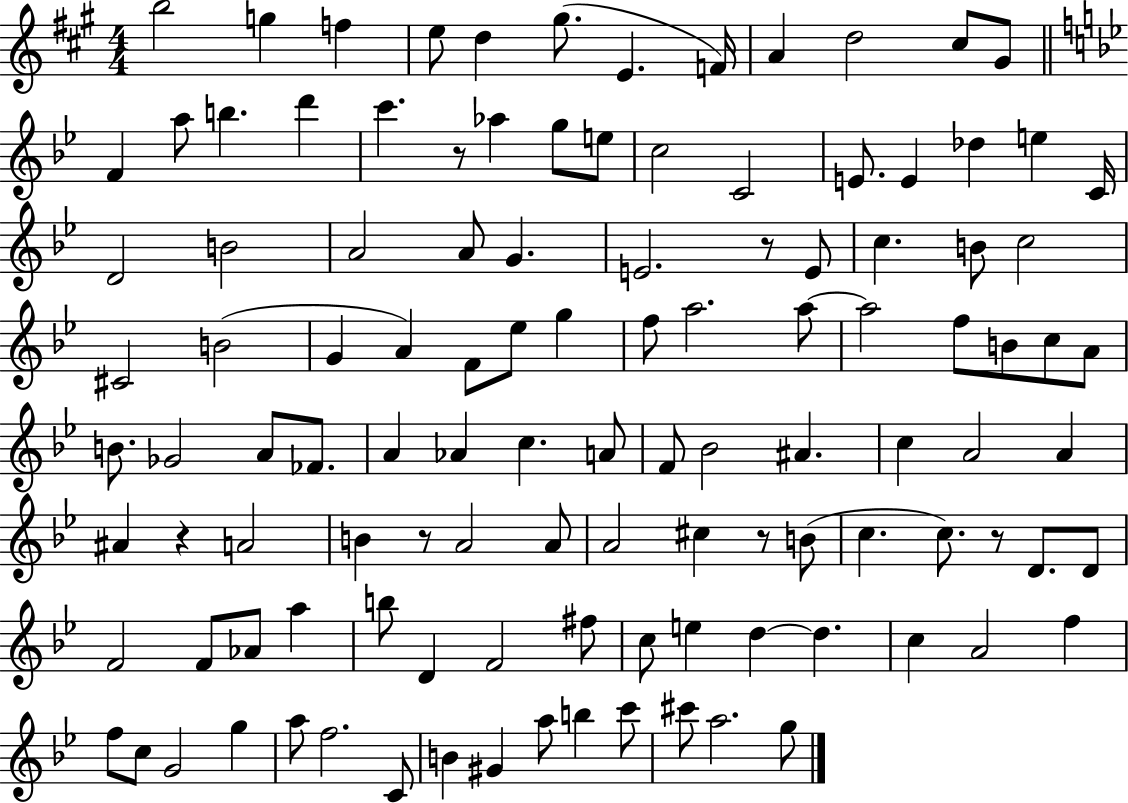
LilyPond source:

{
  \clef treble
  \numericTimeSignature
  \time 4/4
  \key a \major
  b''2 g''4 f''4 | e''8 d''4 gis''8.( e'4. f'16) | a'4 d''2 cis''8 gis'8 | \bar "||" \break \key bes \major f'4 a''8 b''4. d'''4 | c'''4. r8 aes''4 g''8 e''8 | c''2 c'2 | e'8. e'4 des''4 e''4 c'16 | \break d'2 b'2 | a'2 a'8 g'4. | e'2. r8 e'8 | c''4. b'8 c''2 | \break cis'2 b'2( | g'4 a'4) f'8 ees''8 g''4 | f''8 a''2. a''8~ | a''2 f''8 b'8 c''8 a'8 | \break b'8. ges'2 a'8 fes'8. | a'4 aes'4 c''4. a'8 | f'8 bes'2 ais'4. | c''4 a'2 a'4 | \break ais'4 r4 a'2 | b'4 r8 a'2 a'8 | a'2 cis''4 r8 b'8( | c''4. c''8.) r8 d'8. d'8 | \break f'2 f'8 aes'8 a''4 | b''8 d'4 f'2 fis''8 | c''8 e''4 d''4~ d''4. | c''4 a'2 f''4 | \break f''8 c''8 g'2 g''4 | a''8 f''2. c'8 | b'4 gis'4 a''8 b''4 c'''8 | cis'''8 a''2. g''8 | \break \bar "|."
}